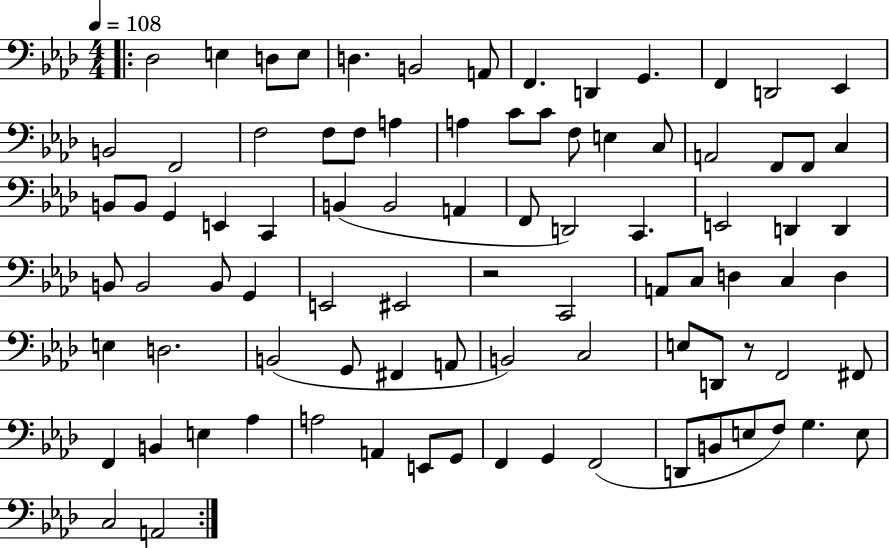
X:1
T:
M:4/4
L:1/8
Q:1/4=108
K:Ab clef=bass
|: D,4 =E,2 =D, =E, | =D,3 =B,,4 =A,, | F,,3 =D,,2 G,,3 | F,,2 =D,,4 E,,2 |
=B,,4 F,,4 | F,4 F, F, =A,2 | =A,2 C C F, =E,2 C, | =A,,4 F,, F,, C,2 |
=B,, =B,, G,,2 =E,,2 C,,2 | (=B,,2 =B,,4 =A,,2 | F,, =D,,4) C,,3 | =E,,4 =D,,2 =D,,2 |
=B,, =B,,4 =B,, G,,2 | =E,,4 ^E,,4 | z4 C,,4 | =A,, C, =D,2 C,2 =D,2 |
=E,2 =D,6 | (=B,,4 G,, ^F,,2 =A,, | =B,,4) C,4 | =E, =D,, z F,,4 ^F,, |
F,,2 =B,,2 =E,2 A,2 | =A,4 =A,,2 =E,, G,, | F,,2 G,,2 (F,,4 | =D,, =B,, =E, F,) G,3 =E, |
C,4 =A,,4 :|